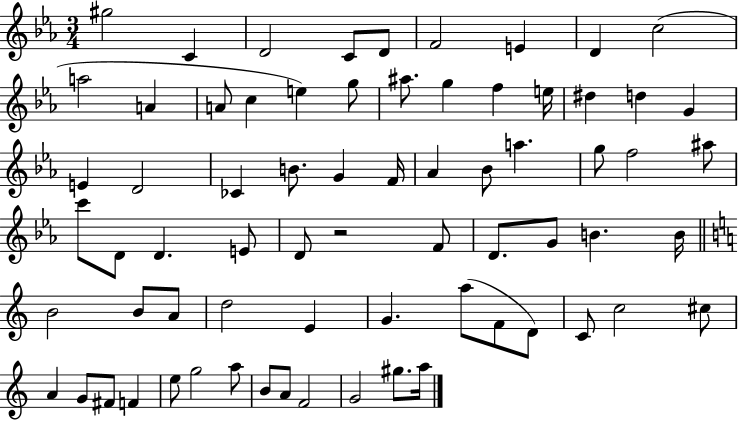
X:1
T:
M:3/4
L:1/8
K:Eb
^g4 C2 | D4 C D | F4 =E2 | D2 (c4 |
=a4 =A2 | =A c2 =e2) g | ^a3/2 g2 f2 =e/2 | ^d2 =d2 G2 |
=E2 D4 | _C2 =B3/2 G2 F/2 | A2 B =a3 | g f4 ^a |
c' D D3 =E | D z4 F | D3/2 G =B3 =B/2 ||
K:C
B4 B A | d4 E2 | G3 (a F D) | C c4 ^c |
A2 G ^F =F2 | e g4 a | B A F4 | G4 ^g3/2 a/2 |]